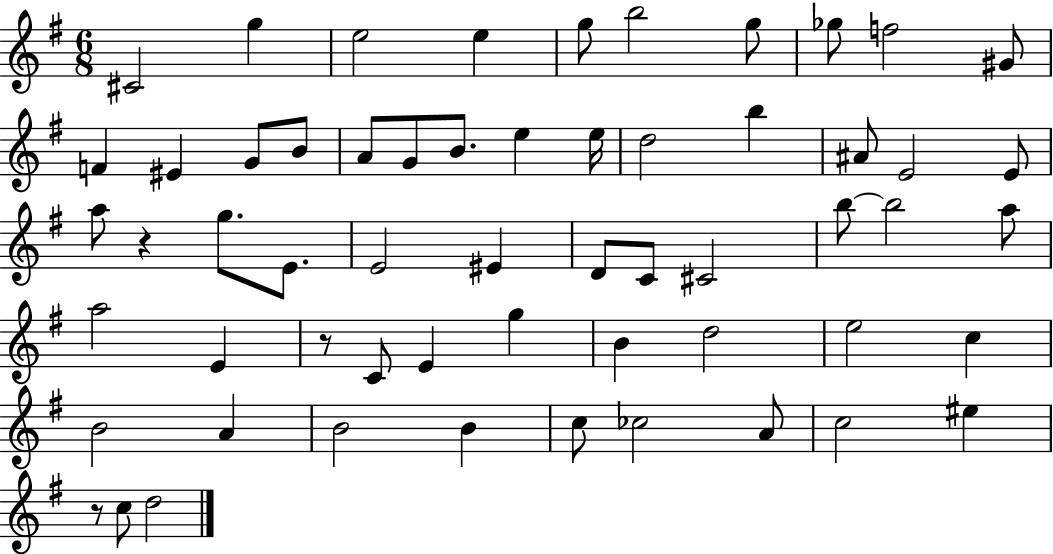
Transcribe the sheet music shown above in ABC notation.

X:1
T:
M:6/8
L:1/8
K:G
^C4 g2 | e4 e2 | g b4 g | _g =f4 ^G |
=F2 ^E2 G B | A G B3/2 e2 e/2 | d4 b2 | ^A E4 E |
a z2 g3/2 E3/2 | E4 ^E2 | D C ^C4 | b- b4 a |
a4 E2 | z C E2 g2 | B2 d4 | e4 c2 |
B4 A2 | B4 B2 | c _c4 A | c4 ^e2 |
z c d4 |]